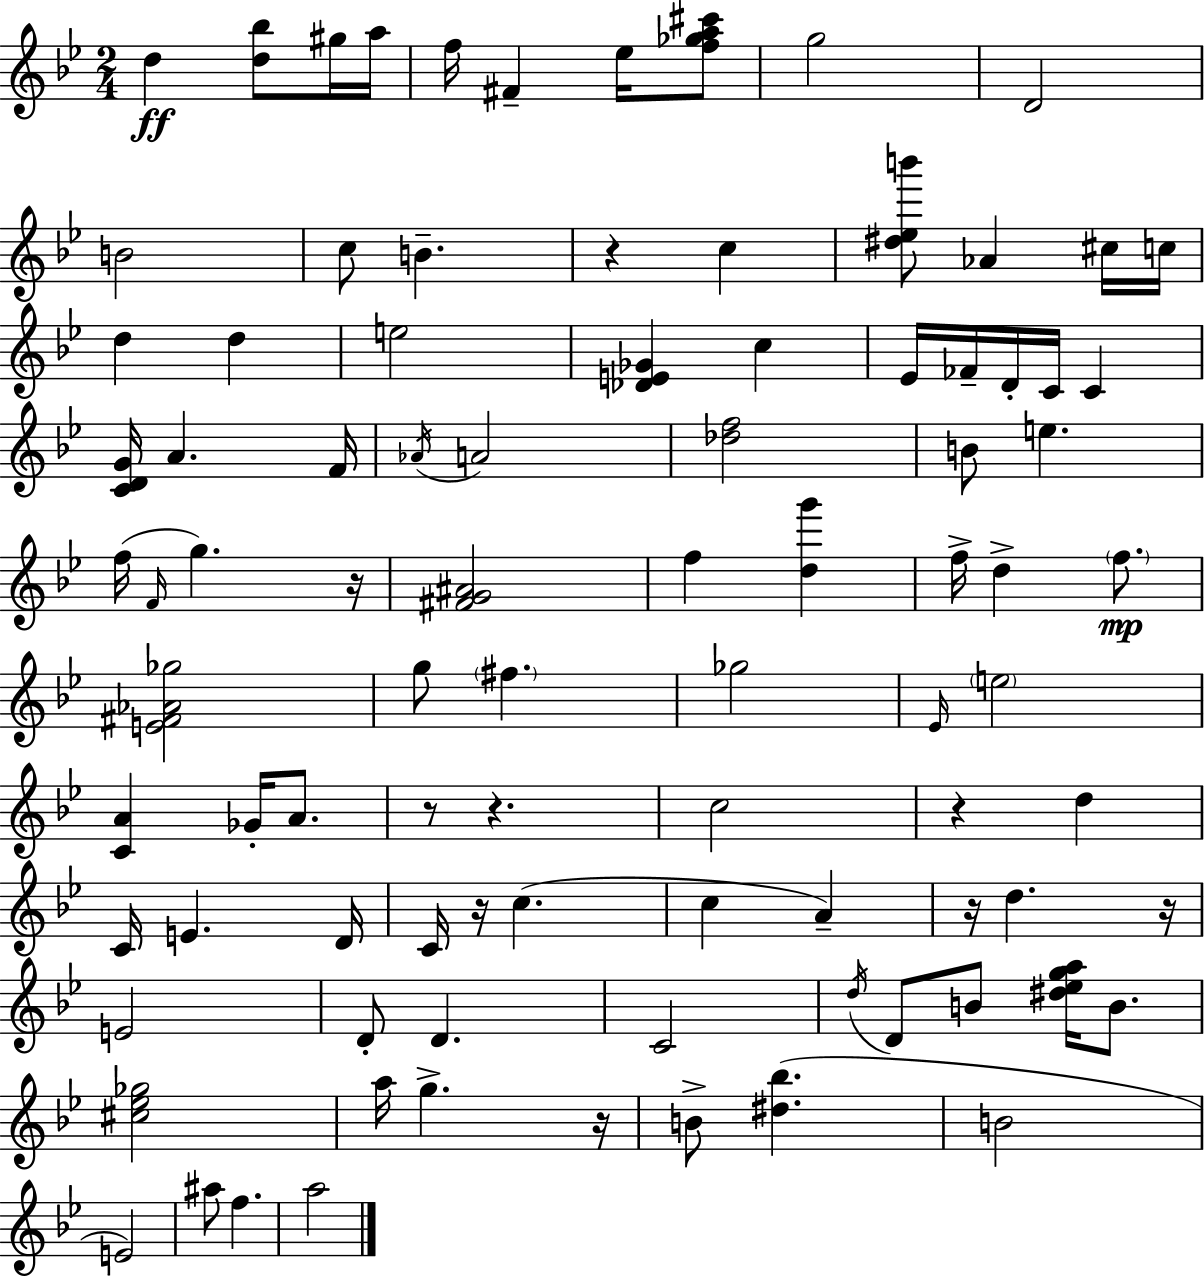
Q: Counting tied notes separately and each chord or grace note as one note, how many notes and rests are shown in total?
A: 92